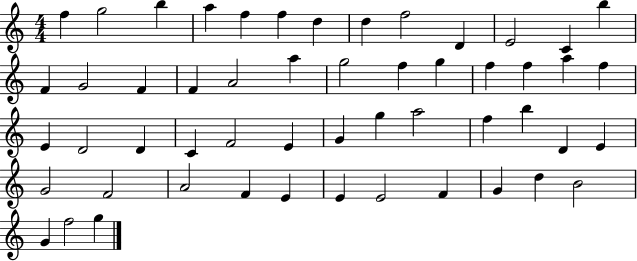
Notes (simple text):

F5/q G5/h B5/q A5/q F5/q F5/q D5/q D5/q F5/h D4/q E4/h C4/q B5/q F4/q G4/h F4/q F4/q A4/h A5/q G5/h F5/q G5/q F5/q F5/q A5/q F5/q E4/q D4/h D4/q C4/q F4/h E4/q G4/q G5/q A5/h F5/q B5/q D4/q E4/q G4/h F4/h A4/h F4/q E4/q E4/q E4/h F4/q G4/q D5/q B4/h G4/q F5/h G5/q